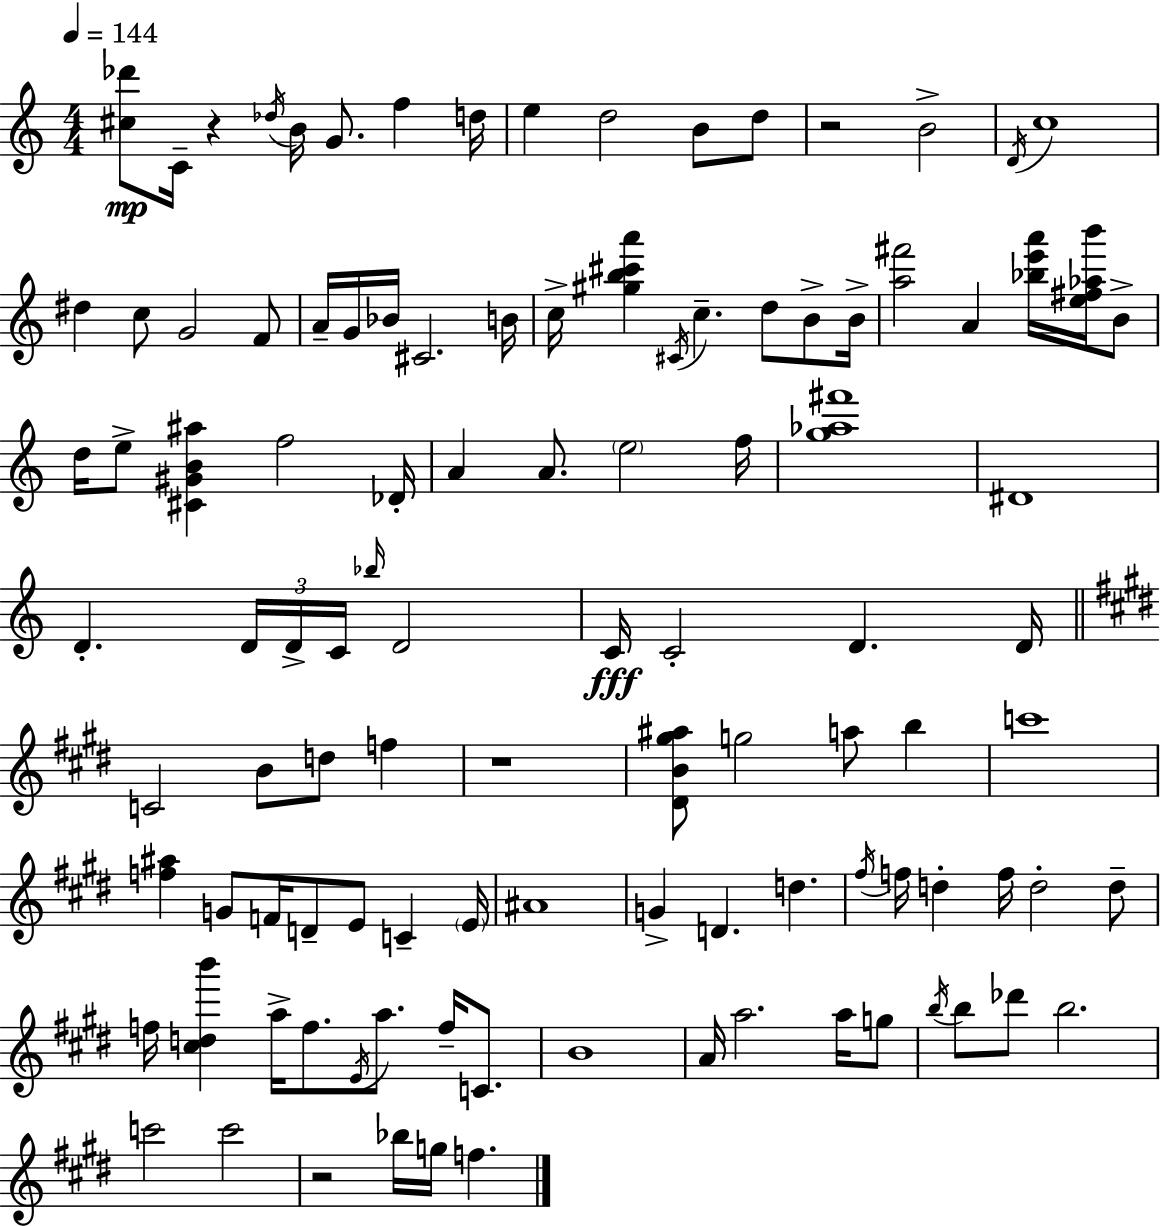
X:1
T:
M:4/4
L:1/8
Q:1/4=144
K:Am
!mp![^c_d'] !tenuto!=C/2 z2 {/_d/2} B/2 G3/2 f2 =d/2 | e2 d4 B d | z4 !accent!B4 | {/D/2} c8 |
^d2 c G4 F | !tenuto!A/2 G/2 _B/2 ^C6 =B/2 | !accent!c/2 [^gb^c'a']2 {/^C/2} !tenuto!=c3 d !accent!B !accent!B/2 | [a^f']4 A2 [_be'a']/2 [e^f_a=b']/2 !accent!=B |
d/2 !accent!e [^C^GB^a]2 f4 ._D/2 | A2 A3/2 e4 f/2 | [g_a^f']8 | ^D8 |
.D3 (3D/2 !accent!D/2 C/2 {_b/2} D4 | !fff!C/2 .C4 D3 D/2 ||
K:E
=C4 B =d =f2 | z8 | [DBg^a] =g4 =a b2 | =c'8 |
[=f^a]2 =G =F/2 !tenuto!=D E !tenuto!=C2 E/2 | ^A8 | !accent!=G2 =D3 =d3 | {/f/2} =f/2 .=d2 =f/2 .=d4 !tenuto!=d |
=f/2 [c=db']2 !accent!a/2 =f3/2 {/E/2} a3/2 !tenuto!=f/2 =C3/2 | B8 | A/2 a6 a/2 =g | {/b/2} b _d' b6 |
=c'4 =c'4 | z4 _b/2 =g/2 =f3 |]